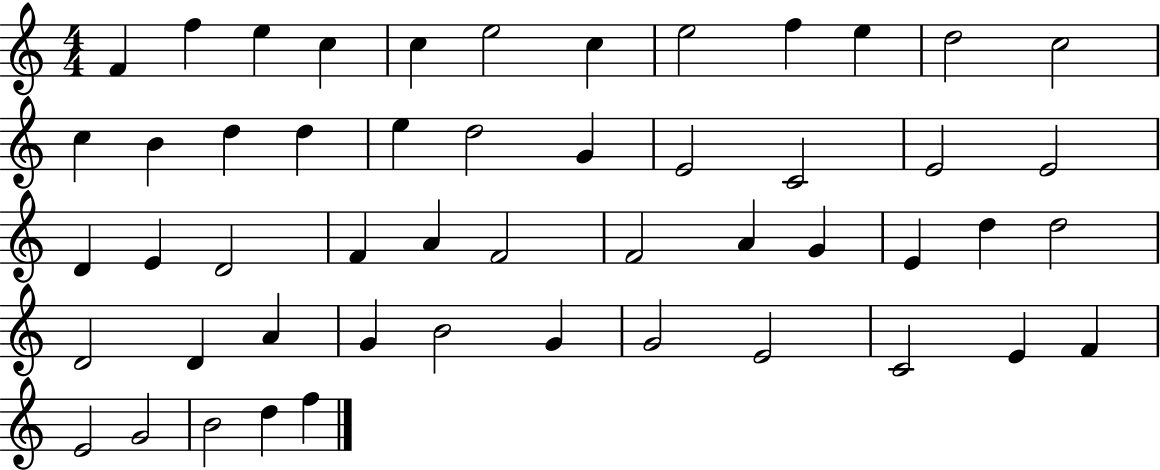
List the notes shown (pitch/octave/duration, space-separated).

F4/q F5/q E5/q C5/q C5/q E5/h C5/q E5/h F5/q E5/q D5/h C5/h C5/q B4/q D5/q D5/q E5/q D5/h G4/q E4/h C4/h E4/h E4/h D4/q E4/q D4/h F4/q A4/q F4/h F4/h A4/q G4/q E4/q D5/q D5/h D4/h D4/q A4/q G4/q B4/h G4/q G4/h E4/h C4/h E4/q F4/q E4/h G4/h B4/h D5/q F5/q